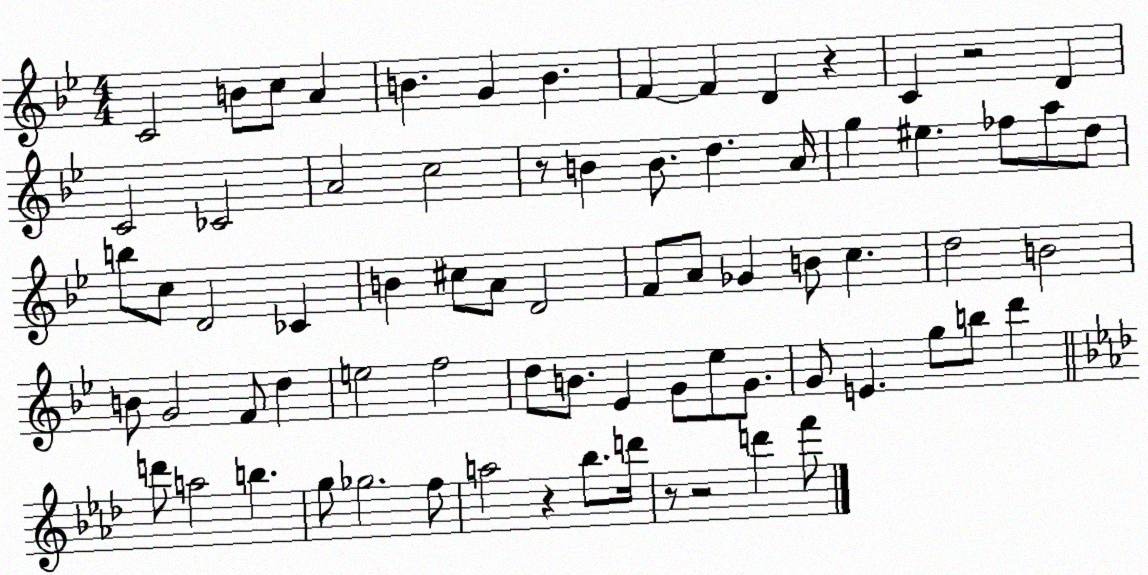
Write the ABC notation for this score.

X:1
T:
M:4/4
L:1/8
K:Bb
C4 =B c A2 | =B3 G2 =B3 | F2- F2 D2 z2 | C2 z4 D2 |
C4 _C4 | A4 c4 | z =B2 =B3/2 d3 A/2 | g2 ^e3 _f a d |
=b c D4 _C2 | =B2 ^c A D4 | F A _G2 =B c3 | d4 =B4 |
=B G4 F d2 | =e4 f4 | d =B3/2 E2 G e G3/2 | G =E3 g =b d'2 ||
K:Ab
=d' =a4 =b3 | g _g6 f | =a4 z2 b3/2 =d'/2 | z z4 =d'2 f' |]